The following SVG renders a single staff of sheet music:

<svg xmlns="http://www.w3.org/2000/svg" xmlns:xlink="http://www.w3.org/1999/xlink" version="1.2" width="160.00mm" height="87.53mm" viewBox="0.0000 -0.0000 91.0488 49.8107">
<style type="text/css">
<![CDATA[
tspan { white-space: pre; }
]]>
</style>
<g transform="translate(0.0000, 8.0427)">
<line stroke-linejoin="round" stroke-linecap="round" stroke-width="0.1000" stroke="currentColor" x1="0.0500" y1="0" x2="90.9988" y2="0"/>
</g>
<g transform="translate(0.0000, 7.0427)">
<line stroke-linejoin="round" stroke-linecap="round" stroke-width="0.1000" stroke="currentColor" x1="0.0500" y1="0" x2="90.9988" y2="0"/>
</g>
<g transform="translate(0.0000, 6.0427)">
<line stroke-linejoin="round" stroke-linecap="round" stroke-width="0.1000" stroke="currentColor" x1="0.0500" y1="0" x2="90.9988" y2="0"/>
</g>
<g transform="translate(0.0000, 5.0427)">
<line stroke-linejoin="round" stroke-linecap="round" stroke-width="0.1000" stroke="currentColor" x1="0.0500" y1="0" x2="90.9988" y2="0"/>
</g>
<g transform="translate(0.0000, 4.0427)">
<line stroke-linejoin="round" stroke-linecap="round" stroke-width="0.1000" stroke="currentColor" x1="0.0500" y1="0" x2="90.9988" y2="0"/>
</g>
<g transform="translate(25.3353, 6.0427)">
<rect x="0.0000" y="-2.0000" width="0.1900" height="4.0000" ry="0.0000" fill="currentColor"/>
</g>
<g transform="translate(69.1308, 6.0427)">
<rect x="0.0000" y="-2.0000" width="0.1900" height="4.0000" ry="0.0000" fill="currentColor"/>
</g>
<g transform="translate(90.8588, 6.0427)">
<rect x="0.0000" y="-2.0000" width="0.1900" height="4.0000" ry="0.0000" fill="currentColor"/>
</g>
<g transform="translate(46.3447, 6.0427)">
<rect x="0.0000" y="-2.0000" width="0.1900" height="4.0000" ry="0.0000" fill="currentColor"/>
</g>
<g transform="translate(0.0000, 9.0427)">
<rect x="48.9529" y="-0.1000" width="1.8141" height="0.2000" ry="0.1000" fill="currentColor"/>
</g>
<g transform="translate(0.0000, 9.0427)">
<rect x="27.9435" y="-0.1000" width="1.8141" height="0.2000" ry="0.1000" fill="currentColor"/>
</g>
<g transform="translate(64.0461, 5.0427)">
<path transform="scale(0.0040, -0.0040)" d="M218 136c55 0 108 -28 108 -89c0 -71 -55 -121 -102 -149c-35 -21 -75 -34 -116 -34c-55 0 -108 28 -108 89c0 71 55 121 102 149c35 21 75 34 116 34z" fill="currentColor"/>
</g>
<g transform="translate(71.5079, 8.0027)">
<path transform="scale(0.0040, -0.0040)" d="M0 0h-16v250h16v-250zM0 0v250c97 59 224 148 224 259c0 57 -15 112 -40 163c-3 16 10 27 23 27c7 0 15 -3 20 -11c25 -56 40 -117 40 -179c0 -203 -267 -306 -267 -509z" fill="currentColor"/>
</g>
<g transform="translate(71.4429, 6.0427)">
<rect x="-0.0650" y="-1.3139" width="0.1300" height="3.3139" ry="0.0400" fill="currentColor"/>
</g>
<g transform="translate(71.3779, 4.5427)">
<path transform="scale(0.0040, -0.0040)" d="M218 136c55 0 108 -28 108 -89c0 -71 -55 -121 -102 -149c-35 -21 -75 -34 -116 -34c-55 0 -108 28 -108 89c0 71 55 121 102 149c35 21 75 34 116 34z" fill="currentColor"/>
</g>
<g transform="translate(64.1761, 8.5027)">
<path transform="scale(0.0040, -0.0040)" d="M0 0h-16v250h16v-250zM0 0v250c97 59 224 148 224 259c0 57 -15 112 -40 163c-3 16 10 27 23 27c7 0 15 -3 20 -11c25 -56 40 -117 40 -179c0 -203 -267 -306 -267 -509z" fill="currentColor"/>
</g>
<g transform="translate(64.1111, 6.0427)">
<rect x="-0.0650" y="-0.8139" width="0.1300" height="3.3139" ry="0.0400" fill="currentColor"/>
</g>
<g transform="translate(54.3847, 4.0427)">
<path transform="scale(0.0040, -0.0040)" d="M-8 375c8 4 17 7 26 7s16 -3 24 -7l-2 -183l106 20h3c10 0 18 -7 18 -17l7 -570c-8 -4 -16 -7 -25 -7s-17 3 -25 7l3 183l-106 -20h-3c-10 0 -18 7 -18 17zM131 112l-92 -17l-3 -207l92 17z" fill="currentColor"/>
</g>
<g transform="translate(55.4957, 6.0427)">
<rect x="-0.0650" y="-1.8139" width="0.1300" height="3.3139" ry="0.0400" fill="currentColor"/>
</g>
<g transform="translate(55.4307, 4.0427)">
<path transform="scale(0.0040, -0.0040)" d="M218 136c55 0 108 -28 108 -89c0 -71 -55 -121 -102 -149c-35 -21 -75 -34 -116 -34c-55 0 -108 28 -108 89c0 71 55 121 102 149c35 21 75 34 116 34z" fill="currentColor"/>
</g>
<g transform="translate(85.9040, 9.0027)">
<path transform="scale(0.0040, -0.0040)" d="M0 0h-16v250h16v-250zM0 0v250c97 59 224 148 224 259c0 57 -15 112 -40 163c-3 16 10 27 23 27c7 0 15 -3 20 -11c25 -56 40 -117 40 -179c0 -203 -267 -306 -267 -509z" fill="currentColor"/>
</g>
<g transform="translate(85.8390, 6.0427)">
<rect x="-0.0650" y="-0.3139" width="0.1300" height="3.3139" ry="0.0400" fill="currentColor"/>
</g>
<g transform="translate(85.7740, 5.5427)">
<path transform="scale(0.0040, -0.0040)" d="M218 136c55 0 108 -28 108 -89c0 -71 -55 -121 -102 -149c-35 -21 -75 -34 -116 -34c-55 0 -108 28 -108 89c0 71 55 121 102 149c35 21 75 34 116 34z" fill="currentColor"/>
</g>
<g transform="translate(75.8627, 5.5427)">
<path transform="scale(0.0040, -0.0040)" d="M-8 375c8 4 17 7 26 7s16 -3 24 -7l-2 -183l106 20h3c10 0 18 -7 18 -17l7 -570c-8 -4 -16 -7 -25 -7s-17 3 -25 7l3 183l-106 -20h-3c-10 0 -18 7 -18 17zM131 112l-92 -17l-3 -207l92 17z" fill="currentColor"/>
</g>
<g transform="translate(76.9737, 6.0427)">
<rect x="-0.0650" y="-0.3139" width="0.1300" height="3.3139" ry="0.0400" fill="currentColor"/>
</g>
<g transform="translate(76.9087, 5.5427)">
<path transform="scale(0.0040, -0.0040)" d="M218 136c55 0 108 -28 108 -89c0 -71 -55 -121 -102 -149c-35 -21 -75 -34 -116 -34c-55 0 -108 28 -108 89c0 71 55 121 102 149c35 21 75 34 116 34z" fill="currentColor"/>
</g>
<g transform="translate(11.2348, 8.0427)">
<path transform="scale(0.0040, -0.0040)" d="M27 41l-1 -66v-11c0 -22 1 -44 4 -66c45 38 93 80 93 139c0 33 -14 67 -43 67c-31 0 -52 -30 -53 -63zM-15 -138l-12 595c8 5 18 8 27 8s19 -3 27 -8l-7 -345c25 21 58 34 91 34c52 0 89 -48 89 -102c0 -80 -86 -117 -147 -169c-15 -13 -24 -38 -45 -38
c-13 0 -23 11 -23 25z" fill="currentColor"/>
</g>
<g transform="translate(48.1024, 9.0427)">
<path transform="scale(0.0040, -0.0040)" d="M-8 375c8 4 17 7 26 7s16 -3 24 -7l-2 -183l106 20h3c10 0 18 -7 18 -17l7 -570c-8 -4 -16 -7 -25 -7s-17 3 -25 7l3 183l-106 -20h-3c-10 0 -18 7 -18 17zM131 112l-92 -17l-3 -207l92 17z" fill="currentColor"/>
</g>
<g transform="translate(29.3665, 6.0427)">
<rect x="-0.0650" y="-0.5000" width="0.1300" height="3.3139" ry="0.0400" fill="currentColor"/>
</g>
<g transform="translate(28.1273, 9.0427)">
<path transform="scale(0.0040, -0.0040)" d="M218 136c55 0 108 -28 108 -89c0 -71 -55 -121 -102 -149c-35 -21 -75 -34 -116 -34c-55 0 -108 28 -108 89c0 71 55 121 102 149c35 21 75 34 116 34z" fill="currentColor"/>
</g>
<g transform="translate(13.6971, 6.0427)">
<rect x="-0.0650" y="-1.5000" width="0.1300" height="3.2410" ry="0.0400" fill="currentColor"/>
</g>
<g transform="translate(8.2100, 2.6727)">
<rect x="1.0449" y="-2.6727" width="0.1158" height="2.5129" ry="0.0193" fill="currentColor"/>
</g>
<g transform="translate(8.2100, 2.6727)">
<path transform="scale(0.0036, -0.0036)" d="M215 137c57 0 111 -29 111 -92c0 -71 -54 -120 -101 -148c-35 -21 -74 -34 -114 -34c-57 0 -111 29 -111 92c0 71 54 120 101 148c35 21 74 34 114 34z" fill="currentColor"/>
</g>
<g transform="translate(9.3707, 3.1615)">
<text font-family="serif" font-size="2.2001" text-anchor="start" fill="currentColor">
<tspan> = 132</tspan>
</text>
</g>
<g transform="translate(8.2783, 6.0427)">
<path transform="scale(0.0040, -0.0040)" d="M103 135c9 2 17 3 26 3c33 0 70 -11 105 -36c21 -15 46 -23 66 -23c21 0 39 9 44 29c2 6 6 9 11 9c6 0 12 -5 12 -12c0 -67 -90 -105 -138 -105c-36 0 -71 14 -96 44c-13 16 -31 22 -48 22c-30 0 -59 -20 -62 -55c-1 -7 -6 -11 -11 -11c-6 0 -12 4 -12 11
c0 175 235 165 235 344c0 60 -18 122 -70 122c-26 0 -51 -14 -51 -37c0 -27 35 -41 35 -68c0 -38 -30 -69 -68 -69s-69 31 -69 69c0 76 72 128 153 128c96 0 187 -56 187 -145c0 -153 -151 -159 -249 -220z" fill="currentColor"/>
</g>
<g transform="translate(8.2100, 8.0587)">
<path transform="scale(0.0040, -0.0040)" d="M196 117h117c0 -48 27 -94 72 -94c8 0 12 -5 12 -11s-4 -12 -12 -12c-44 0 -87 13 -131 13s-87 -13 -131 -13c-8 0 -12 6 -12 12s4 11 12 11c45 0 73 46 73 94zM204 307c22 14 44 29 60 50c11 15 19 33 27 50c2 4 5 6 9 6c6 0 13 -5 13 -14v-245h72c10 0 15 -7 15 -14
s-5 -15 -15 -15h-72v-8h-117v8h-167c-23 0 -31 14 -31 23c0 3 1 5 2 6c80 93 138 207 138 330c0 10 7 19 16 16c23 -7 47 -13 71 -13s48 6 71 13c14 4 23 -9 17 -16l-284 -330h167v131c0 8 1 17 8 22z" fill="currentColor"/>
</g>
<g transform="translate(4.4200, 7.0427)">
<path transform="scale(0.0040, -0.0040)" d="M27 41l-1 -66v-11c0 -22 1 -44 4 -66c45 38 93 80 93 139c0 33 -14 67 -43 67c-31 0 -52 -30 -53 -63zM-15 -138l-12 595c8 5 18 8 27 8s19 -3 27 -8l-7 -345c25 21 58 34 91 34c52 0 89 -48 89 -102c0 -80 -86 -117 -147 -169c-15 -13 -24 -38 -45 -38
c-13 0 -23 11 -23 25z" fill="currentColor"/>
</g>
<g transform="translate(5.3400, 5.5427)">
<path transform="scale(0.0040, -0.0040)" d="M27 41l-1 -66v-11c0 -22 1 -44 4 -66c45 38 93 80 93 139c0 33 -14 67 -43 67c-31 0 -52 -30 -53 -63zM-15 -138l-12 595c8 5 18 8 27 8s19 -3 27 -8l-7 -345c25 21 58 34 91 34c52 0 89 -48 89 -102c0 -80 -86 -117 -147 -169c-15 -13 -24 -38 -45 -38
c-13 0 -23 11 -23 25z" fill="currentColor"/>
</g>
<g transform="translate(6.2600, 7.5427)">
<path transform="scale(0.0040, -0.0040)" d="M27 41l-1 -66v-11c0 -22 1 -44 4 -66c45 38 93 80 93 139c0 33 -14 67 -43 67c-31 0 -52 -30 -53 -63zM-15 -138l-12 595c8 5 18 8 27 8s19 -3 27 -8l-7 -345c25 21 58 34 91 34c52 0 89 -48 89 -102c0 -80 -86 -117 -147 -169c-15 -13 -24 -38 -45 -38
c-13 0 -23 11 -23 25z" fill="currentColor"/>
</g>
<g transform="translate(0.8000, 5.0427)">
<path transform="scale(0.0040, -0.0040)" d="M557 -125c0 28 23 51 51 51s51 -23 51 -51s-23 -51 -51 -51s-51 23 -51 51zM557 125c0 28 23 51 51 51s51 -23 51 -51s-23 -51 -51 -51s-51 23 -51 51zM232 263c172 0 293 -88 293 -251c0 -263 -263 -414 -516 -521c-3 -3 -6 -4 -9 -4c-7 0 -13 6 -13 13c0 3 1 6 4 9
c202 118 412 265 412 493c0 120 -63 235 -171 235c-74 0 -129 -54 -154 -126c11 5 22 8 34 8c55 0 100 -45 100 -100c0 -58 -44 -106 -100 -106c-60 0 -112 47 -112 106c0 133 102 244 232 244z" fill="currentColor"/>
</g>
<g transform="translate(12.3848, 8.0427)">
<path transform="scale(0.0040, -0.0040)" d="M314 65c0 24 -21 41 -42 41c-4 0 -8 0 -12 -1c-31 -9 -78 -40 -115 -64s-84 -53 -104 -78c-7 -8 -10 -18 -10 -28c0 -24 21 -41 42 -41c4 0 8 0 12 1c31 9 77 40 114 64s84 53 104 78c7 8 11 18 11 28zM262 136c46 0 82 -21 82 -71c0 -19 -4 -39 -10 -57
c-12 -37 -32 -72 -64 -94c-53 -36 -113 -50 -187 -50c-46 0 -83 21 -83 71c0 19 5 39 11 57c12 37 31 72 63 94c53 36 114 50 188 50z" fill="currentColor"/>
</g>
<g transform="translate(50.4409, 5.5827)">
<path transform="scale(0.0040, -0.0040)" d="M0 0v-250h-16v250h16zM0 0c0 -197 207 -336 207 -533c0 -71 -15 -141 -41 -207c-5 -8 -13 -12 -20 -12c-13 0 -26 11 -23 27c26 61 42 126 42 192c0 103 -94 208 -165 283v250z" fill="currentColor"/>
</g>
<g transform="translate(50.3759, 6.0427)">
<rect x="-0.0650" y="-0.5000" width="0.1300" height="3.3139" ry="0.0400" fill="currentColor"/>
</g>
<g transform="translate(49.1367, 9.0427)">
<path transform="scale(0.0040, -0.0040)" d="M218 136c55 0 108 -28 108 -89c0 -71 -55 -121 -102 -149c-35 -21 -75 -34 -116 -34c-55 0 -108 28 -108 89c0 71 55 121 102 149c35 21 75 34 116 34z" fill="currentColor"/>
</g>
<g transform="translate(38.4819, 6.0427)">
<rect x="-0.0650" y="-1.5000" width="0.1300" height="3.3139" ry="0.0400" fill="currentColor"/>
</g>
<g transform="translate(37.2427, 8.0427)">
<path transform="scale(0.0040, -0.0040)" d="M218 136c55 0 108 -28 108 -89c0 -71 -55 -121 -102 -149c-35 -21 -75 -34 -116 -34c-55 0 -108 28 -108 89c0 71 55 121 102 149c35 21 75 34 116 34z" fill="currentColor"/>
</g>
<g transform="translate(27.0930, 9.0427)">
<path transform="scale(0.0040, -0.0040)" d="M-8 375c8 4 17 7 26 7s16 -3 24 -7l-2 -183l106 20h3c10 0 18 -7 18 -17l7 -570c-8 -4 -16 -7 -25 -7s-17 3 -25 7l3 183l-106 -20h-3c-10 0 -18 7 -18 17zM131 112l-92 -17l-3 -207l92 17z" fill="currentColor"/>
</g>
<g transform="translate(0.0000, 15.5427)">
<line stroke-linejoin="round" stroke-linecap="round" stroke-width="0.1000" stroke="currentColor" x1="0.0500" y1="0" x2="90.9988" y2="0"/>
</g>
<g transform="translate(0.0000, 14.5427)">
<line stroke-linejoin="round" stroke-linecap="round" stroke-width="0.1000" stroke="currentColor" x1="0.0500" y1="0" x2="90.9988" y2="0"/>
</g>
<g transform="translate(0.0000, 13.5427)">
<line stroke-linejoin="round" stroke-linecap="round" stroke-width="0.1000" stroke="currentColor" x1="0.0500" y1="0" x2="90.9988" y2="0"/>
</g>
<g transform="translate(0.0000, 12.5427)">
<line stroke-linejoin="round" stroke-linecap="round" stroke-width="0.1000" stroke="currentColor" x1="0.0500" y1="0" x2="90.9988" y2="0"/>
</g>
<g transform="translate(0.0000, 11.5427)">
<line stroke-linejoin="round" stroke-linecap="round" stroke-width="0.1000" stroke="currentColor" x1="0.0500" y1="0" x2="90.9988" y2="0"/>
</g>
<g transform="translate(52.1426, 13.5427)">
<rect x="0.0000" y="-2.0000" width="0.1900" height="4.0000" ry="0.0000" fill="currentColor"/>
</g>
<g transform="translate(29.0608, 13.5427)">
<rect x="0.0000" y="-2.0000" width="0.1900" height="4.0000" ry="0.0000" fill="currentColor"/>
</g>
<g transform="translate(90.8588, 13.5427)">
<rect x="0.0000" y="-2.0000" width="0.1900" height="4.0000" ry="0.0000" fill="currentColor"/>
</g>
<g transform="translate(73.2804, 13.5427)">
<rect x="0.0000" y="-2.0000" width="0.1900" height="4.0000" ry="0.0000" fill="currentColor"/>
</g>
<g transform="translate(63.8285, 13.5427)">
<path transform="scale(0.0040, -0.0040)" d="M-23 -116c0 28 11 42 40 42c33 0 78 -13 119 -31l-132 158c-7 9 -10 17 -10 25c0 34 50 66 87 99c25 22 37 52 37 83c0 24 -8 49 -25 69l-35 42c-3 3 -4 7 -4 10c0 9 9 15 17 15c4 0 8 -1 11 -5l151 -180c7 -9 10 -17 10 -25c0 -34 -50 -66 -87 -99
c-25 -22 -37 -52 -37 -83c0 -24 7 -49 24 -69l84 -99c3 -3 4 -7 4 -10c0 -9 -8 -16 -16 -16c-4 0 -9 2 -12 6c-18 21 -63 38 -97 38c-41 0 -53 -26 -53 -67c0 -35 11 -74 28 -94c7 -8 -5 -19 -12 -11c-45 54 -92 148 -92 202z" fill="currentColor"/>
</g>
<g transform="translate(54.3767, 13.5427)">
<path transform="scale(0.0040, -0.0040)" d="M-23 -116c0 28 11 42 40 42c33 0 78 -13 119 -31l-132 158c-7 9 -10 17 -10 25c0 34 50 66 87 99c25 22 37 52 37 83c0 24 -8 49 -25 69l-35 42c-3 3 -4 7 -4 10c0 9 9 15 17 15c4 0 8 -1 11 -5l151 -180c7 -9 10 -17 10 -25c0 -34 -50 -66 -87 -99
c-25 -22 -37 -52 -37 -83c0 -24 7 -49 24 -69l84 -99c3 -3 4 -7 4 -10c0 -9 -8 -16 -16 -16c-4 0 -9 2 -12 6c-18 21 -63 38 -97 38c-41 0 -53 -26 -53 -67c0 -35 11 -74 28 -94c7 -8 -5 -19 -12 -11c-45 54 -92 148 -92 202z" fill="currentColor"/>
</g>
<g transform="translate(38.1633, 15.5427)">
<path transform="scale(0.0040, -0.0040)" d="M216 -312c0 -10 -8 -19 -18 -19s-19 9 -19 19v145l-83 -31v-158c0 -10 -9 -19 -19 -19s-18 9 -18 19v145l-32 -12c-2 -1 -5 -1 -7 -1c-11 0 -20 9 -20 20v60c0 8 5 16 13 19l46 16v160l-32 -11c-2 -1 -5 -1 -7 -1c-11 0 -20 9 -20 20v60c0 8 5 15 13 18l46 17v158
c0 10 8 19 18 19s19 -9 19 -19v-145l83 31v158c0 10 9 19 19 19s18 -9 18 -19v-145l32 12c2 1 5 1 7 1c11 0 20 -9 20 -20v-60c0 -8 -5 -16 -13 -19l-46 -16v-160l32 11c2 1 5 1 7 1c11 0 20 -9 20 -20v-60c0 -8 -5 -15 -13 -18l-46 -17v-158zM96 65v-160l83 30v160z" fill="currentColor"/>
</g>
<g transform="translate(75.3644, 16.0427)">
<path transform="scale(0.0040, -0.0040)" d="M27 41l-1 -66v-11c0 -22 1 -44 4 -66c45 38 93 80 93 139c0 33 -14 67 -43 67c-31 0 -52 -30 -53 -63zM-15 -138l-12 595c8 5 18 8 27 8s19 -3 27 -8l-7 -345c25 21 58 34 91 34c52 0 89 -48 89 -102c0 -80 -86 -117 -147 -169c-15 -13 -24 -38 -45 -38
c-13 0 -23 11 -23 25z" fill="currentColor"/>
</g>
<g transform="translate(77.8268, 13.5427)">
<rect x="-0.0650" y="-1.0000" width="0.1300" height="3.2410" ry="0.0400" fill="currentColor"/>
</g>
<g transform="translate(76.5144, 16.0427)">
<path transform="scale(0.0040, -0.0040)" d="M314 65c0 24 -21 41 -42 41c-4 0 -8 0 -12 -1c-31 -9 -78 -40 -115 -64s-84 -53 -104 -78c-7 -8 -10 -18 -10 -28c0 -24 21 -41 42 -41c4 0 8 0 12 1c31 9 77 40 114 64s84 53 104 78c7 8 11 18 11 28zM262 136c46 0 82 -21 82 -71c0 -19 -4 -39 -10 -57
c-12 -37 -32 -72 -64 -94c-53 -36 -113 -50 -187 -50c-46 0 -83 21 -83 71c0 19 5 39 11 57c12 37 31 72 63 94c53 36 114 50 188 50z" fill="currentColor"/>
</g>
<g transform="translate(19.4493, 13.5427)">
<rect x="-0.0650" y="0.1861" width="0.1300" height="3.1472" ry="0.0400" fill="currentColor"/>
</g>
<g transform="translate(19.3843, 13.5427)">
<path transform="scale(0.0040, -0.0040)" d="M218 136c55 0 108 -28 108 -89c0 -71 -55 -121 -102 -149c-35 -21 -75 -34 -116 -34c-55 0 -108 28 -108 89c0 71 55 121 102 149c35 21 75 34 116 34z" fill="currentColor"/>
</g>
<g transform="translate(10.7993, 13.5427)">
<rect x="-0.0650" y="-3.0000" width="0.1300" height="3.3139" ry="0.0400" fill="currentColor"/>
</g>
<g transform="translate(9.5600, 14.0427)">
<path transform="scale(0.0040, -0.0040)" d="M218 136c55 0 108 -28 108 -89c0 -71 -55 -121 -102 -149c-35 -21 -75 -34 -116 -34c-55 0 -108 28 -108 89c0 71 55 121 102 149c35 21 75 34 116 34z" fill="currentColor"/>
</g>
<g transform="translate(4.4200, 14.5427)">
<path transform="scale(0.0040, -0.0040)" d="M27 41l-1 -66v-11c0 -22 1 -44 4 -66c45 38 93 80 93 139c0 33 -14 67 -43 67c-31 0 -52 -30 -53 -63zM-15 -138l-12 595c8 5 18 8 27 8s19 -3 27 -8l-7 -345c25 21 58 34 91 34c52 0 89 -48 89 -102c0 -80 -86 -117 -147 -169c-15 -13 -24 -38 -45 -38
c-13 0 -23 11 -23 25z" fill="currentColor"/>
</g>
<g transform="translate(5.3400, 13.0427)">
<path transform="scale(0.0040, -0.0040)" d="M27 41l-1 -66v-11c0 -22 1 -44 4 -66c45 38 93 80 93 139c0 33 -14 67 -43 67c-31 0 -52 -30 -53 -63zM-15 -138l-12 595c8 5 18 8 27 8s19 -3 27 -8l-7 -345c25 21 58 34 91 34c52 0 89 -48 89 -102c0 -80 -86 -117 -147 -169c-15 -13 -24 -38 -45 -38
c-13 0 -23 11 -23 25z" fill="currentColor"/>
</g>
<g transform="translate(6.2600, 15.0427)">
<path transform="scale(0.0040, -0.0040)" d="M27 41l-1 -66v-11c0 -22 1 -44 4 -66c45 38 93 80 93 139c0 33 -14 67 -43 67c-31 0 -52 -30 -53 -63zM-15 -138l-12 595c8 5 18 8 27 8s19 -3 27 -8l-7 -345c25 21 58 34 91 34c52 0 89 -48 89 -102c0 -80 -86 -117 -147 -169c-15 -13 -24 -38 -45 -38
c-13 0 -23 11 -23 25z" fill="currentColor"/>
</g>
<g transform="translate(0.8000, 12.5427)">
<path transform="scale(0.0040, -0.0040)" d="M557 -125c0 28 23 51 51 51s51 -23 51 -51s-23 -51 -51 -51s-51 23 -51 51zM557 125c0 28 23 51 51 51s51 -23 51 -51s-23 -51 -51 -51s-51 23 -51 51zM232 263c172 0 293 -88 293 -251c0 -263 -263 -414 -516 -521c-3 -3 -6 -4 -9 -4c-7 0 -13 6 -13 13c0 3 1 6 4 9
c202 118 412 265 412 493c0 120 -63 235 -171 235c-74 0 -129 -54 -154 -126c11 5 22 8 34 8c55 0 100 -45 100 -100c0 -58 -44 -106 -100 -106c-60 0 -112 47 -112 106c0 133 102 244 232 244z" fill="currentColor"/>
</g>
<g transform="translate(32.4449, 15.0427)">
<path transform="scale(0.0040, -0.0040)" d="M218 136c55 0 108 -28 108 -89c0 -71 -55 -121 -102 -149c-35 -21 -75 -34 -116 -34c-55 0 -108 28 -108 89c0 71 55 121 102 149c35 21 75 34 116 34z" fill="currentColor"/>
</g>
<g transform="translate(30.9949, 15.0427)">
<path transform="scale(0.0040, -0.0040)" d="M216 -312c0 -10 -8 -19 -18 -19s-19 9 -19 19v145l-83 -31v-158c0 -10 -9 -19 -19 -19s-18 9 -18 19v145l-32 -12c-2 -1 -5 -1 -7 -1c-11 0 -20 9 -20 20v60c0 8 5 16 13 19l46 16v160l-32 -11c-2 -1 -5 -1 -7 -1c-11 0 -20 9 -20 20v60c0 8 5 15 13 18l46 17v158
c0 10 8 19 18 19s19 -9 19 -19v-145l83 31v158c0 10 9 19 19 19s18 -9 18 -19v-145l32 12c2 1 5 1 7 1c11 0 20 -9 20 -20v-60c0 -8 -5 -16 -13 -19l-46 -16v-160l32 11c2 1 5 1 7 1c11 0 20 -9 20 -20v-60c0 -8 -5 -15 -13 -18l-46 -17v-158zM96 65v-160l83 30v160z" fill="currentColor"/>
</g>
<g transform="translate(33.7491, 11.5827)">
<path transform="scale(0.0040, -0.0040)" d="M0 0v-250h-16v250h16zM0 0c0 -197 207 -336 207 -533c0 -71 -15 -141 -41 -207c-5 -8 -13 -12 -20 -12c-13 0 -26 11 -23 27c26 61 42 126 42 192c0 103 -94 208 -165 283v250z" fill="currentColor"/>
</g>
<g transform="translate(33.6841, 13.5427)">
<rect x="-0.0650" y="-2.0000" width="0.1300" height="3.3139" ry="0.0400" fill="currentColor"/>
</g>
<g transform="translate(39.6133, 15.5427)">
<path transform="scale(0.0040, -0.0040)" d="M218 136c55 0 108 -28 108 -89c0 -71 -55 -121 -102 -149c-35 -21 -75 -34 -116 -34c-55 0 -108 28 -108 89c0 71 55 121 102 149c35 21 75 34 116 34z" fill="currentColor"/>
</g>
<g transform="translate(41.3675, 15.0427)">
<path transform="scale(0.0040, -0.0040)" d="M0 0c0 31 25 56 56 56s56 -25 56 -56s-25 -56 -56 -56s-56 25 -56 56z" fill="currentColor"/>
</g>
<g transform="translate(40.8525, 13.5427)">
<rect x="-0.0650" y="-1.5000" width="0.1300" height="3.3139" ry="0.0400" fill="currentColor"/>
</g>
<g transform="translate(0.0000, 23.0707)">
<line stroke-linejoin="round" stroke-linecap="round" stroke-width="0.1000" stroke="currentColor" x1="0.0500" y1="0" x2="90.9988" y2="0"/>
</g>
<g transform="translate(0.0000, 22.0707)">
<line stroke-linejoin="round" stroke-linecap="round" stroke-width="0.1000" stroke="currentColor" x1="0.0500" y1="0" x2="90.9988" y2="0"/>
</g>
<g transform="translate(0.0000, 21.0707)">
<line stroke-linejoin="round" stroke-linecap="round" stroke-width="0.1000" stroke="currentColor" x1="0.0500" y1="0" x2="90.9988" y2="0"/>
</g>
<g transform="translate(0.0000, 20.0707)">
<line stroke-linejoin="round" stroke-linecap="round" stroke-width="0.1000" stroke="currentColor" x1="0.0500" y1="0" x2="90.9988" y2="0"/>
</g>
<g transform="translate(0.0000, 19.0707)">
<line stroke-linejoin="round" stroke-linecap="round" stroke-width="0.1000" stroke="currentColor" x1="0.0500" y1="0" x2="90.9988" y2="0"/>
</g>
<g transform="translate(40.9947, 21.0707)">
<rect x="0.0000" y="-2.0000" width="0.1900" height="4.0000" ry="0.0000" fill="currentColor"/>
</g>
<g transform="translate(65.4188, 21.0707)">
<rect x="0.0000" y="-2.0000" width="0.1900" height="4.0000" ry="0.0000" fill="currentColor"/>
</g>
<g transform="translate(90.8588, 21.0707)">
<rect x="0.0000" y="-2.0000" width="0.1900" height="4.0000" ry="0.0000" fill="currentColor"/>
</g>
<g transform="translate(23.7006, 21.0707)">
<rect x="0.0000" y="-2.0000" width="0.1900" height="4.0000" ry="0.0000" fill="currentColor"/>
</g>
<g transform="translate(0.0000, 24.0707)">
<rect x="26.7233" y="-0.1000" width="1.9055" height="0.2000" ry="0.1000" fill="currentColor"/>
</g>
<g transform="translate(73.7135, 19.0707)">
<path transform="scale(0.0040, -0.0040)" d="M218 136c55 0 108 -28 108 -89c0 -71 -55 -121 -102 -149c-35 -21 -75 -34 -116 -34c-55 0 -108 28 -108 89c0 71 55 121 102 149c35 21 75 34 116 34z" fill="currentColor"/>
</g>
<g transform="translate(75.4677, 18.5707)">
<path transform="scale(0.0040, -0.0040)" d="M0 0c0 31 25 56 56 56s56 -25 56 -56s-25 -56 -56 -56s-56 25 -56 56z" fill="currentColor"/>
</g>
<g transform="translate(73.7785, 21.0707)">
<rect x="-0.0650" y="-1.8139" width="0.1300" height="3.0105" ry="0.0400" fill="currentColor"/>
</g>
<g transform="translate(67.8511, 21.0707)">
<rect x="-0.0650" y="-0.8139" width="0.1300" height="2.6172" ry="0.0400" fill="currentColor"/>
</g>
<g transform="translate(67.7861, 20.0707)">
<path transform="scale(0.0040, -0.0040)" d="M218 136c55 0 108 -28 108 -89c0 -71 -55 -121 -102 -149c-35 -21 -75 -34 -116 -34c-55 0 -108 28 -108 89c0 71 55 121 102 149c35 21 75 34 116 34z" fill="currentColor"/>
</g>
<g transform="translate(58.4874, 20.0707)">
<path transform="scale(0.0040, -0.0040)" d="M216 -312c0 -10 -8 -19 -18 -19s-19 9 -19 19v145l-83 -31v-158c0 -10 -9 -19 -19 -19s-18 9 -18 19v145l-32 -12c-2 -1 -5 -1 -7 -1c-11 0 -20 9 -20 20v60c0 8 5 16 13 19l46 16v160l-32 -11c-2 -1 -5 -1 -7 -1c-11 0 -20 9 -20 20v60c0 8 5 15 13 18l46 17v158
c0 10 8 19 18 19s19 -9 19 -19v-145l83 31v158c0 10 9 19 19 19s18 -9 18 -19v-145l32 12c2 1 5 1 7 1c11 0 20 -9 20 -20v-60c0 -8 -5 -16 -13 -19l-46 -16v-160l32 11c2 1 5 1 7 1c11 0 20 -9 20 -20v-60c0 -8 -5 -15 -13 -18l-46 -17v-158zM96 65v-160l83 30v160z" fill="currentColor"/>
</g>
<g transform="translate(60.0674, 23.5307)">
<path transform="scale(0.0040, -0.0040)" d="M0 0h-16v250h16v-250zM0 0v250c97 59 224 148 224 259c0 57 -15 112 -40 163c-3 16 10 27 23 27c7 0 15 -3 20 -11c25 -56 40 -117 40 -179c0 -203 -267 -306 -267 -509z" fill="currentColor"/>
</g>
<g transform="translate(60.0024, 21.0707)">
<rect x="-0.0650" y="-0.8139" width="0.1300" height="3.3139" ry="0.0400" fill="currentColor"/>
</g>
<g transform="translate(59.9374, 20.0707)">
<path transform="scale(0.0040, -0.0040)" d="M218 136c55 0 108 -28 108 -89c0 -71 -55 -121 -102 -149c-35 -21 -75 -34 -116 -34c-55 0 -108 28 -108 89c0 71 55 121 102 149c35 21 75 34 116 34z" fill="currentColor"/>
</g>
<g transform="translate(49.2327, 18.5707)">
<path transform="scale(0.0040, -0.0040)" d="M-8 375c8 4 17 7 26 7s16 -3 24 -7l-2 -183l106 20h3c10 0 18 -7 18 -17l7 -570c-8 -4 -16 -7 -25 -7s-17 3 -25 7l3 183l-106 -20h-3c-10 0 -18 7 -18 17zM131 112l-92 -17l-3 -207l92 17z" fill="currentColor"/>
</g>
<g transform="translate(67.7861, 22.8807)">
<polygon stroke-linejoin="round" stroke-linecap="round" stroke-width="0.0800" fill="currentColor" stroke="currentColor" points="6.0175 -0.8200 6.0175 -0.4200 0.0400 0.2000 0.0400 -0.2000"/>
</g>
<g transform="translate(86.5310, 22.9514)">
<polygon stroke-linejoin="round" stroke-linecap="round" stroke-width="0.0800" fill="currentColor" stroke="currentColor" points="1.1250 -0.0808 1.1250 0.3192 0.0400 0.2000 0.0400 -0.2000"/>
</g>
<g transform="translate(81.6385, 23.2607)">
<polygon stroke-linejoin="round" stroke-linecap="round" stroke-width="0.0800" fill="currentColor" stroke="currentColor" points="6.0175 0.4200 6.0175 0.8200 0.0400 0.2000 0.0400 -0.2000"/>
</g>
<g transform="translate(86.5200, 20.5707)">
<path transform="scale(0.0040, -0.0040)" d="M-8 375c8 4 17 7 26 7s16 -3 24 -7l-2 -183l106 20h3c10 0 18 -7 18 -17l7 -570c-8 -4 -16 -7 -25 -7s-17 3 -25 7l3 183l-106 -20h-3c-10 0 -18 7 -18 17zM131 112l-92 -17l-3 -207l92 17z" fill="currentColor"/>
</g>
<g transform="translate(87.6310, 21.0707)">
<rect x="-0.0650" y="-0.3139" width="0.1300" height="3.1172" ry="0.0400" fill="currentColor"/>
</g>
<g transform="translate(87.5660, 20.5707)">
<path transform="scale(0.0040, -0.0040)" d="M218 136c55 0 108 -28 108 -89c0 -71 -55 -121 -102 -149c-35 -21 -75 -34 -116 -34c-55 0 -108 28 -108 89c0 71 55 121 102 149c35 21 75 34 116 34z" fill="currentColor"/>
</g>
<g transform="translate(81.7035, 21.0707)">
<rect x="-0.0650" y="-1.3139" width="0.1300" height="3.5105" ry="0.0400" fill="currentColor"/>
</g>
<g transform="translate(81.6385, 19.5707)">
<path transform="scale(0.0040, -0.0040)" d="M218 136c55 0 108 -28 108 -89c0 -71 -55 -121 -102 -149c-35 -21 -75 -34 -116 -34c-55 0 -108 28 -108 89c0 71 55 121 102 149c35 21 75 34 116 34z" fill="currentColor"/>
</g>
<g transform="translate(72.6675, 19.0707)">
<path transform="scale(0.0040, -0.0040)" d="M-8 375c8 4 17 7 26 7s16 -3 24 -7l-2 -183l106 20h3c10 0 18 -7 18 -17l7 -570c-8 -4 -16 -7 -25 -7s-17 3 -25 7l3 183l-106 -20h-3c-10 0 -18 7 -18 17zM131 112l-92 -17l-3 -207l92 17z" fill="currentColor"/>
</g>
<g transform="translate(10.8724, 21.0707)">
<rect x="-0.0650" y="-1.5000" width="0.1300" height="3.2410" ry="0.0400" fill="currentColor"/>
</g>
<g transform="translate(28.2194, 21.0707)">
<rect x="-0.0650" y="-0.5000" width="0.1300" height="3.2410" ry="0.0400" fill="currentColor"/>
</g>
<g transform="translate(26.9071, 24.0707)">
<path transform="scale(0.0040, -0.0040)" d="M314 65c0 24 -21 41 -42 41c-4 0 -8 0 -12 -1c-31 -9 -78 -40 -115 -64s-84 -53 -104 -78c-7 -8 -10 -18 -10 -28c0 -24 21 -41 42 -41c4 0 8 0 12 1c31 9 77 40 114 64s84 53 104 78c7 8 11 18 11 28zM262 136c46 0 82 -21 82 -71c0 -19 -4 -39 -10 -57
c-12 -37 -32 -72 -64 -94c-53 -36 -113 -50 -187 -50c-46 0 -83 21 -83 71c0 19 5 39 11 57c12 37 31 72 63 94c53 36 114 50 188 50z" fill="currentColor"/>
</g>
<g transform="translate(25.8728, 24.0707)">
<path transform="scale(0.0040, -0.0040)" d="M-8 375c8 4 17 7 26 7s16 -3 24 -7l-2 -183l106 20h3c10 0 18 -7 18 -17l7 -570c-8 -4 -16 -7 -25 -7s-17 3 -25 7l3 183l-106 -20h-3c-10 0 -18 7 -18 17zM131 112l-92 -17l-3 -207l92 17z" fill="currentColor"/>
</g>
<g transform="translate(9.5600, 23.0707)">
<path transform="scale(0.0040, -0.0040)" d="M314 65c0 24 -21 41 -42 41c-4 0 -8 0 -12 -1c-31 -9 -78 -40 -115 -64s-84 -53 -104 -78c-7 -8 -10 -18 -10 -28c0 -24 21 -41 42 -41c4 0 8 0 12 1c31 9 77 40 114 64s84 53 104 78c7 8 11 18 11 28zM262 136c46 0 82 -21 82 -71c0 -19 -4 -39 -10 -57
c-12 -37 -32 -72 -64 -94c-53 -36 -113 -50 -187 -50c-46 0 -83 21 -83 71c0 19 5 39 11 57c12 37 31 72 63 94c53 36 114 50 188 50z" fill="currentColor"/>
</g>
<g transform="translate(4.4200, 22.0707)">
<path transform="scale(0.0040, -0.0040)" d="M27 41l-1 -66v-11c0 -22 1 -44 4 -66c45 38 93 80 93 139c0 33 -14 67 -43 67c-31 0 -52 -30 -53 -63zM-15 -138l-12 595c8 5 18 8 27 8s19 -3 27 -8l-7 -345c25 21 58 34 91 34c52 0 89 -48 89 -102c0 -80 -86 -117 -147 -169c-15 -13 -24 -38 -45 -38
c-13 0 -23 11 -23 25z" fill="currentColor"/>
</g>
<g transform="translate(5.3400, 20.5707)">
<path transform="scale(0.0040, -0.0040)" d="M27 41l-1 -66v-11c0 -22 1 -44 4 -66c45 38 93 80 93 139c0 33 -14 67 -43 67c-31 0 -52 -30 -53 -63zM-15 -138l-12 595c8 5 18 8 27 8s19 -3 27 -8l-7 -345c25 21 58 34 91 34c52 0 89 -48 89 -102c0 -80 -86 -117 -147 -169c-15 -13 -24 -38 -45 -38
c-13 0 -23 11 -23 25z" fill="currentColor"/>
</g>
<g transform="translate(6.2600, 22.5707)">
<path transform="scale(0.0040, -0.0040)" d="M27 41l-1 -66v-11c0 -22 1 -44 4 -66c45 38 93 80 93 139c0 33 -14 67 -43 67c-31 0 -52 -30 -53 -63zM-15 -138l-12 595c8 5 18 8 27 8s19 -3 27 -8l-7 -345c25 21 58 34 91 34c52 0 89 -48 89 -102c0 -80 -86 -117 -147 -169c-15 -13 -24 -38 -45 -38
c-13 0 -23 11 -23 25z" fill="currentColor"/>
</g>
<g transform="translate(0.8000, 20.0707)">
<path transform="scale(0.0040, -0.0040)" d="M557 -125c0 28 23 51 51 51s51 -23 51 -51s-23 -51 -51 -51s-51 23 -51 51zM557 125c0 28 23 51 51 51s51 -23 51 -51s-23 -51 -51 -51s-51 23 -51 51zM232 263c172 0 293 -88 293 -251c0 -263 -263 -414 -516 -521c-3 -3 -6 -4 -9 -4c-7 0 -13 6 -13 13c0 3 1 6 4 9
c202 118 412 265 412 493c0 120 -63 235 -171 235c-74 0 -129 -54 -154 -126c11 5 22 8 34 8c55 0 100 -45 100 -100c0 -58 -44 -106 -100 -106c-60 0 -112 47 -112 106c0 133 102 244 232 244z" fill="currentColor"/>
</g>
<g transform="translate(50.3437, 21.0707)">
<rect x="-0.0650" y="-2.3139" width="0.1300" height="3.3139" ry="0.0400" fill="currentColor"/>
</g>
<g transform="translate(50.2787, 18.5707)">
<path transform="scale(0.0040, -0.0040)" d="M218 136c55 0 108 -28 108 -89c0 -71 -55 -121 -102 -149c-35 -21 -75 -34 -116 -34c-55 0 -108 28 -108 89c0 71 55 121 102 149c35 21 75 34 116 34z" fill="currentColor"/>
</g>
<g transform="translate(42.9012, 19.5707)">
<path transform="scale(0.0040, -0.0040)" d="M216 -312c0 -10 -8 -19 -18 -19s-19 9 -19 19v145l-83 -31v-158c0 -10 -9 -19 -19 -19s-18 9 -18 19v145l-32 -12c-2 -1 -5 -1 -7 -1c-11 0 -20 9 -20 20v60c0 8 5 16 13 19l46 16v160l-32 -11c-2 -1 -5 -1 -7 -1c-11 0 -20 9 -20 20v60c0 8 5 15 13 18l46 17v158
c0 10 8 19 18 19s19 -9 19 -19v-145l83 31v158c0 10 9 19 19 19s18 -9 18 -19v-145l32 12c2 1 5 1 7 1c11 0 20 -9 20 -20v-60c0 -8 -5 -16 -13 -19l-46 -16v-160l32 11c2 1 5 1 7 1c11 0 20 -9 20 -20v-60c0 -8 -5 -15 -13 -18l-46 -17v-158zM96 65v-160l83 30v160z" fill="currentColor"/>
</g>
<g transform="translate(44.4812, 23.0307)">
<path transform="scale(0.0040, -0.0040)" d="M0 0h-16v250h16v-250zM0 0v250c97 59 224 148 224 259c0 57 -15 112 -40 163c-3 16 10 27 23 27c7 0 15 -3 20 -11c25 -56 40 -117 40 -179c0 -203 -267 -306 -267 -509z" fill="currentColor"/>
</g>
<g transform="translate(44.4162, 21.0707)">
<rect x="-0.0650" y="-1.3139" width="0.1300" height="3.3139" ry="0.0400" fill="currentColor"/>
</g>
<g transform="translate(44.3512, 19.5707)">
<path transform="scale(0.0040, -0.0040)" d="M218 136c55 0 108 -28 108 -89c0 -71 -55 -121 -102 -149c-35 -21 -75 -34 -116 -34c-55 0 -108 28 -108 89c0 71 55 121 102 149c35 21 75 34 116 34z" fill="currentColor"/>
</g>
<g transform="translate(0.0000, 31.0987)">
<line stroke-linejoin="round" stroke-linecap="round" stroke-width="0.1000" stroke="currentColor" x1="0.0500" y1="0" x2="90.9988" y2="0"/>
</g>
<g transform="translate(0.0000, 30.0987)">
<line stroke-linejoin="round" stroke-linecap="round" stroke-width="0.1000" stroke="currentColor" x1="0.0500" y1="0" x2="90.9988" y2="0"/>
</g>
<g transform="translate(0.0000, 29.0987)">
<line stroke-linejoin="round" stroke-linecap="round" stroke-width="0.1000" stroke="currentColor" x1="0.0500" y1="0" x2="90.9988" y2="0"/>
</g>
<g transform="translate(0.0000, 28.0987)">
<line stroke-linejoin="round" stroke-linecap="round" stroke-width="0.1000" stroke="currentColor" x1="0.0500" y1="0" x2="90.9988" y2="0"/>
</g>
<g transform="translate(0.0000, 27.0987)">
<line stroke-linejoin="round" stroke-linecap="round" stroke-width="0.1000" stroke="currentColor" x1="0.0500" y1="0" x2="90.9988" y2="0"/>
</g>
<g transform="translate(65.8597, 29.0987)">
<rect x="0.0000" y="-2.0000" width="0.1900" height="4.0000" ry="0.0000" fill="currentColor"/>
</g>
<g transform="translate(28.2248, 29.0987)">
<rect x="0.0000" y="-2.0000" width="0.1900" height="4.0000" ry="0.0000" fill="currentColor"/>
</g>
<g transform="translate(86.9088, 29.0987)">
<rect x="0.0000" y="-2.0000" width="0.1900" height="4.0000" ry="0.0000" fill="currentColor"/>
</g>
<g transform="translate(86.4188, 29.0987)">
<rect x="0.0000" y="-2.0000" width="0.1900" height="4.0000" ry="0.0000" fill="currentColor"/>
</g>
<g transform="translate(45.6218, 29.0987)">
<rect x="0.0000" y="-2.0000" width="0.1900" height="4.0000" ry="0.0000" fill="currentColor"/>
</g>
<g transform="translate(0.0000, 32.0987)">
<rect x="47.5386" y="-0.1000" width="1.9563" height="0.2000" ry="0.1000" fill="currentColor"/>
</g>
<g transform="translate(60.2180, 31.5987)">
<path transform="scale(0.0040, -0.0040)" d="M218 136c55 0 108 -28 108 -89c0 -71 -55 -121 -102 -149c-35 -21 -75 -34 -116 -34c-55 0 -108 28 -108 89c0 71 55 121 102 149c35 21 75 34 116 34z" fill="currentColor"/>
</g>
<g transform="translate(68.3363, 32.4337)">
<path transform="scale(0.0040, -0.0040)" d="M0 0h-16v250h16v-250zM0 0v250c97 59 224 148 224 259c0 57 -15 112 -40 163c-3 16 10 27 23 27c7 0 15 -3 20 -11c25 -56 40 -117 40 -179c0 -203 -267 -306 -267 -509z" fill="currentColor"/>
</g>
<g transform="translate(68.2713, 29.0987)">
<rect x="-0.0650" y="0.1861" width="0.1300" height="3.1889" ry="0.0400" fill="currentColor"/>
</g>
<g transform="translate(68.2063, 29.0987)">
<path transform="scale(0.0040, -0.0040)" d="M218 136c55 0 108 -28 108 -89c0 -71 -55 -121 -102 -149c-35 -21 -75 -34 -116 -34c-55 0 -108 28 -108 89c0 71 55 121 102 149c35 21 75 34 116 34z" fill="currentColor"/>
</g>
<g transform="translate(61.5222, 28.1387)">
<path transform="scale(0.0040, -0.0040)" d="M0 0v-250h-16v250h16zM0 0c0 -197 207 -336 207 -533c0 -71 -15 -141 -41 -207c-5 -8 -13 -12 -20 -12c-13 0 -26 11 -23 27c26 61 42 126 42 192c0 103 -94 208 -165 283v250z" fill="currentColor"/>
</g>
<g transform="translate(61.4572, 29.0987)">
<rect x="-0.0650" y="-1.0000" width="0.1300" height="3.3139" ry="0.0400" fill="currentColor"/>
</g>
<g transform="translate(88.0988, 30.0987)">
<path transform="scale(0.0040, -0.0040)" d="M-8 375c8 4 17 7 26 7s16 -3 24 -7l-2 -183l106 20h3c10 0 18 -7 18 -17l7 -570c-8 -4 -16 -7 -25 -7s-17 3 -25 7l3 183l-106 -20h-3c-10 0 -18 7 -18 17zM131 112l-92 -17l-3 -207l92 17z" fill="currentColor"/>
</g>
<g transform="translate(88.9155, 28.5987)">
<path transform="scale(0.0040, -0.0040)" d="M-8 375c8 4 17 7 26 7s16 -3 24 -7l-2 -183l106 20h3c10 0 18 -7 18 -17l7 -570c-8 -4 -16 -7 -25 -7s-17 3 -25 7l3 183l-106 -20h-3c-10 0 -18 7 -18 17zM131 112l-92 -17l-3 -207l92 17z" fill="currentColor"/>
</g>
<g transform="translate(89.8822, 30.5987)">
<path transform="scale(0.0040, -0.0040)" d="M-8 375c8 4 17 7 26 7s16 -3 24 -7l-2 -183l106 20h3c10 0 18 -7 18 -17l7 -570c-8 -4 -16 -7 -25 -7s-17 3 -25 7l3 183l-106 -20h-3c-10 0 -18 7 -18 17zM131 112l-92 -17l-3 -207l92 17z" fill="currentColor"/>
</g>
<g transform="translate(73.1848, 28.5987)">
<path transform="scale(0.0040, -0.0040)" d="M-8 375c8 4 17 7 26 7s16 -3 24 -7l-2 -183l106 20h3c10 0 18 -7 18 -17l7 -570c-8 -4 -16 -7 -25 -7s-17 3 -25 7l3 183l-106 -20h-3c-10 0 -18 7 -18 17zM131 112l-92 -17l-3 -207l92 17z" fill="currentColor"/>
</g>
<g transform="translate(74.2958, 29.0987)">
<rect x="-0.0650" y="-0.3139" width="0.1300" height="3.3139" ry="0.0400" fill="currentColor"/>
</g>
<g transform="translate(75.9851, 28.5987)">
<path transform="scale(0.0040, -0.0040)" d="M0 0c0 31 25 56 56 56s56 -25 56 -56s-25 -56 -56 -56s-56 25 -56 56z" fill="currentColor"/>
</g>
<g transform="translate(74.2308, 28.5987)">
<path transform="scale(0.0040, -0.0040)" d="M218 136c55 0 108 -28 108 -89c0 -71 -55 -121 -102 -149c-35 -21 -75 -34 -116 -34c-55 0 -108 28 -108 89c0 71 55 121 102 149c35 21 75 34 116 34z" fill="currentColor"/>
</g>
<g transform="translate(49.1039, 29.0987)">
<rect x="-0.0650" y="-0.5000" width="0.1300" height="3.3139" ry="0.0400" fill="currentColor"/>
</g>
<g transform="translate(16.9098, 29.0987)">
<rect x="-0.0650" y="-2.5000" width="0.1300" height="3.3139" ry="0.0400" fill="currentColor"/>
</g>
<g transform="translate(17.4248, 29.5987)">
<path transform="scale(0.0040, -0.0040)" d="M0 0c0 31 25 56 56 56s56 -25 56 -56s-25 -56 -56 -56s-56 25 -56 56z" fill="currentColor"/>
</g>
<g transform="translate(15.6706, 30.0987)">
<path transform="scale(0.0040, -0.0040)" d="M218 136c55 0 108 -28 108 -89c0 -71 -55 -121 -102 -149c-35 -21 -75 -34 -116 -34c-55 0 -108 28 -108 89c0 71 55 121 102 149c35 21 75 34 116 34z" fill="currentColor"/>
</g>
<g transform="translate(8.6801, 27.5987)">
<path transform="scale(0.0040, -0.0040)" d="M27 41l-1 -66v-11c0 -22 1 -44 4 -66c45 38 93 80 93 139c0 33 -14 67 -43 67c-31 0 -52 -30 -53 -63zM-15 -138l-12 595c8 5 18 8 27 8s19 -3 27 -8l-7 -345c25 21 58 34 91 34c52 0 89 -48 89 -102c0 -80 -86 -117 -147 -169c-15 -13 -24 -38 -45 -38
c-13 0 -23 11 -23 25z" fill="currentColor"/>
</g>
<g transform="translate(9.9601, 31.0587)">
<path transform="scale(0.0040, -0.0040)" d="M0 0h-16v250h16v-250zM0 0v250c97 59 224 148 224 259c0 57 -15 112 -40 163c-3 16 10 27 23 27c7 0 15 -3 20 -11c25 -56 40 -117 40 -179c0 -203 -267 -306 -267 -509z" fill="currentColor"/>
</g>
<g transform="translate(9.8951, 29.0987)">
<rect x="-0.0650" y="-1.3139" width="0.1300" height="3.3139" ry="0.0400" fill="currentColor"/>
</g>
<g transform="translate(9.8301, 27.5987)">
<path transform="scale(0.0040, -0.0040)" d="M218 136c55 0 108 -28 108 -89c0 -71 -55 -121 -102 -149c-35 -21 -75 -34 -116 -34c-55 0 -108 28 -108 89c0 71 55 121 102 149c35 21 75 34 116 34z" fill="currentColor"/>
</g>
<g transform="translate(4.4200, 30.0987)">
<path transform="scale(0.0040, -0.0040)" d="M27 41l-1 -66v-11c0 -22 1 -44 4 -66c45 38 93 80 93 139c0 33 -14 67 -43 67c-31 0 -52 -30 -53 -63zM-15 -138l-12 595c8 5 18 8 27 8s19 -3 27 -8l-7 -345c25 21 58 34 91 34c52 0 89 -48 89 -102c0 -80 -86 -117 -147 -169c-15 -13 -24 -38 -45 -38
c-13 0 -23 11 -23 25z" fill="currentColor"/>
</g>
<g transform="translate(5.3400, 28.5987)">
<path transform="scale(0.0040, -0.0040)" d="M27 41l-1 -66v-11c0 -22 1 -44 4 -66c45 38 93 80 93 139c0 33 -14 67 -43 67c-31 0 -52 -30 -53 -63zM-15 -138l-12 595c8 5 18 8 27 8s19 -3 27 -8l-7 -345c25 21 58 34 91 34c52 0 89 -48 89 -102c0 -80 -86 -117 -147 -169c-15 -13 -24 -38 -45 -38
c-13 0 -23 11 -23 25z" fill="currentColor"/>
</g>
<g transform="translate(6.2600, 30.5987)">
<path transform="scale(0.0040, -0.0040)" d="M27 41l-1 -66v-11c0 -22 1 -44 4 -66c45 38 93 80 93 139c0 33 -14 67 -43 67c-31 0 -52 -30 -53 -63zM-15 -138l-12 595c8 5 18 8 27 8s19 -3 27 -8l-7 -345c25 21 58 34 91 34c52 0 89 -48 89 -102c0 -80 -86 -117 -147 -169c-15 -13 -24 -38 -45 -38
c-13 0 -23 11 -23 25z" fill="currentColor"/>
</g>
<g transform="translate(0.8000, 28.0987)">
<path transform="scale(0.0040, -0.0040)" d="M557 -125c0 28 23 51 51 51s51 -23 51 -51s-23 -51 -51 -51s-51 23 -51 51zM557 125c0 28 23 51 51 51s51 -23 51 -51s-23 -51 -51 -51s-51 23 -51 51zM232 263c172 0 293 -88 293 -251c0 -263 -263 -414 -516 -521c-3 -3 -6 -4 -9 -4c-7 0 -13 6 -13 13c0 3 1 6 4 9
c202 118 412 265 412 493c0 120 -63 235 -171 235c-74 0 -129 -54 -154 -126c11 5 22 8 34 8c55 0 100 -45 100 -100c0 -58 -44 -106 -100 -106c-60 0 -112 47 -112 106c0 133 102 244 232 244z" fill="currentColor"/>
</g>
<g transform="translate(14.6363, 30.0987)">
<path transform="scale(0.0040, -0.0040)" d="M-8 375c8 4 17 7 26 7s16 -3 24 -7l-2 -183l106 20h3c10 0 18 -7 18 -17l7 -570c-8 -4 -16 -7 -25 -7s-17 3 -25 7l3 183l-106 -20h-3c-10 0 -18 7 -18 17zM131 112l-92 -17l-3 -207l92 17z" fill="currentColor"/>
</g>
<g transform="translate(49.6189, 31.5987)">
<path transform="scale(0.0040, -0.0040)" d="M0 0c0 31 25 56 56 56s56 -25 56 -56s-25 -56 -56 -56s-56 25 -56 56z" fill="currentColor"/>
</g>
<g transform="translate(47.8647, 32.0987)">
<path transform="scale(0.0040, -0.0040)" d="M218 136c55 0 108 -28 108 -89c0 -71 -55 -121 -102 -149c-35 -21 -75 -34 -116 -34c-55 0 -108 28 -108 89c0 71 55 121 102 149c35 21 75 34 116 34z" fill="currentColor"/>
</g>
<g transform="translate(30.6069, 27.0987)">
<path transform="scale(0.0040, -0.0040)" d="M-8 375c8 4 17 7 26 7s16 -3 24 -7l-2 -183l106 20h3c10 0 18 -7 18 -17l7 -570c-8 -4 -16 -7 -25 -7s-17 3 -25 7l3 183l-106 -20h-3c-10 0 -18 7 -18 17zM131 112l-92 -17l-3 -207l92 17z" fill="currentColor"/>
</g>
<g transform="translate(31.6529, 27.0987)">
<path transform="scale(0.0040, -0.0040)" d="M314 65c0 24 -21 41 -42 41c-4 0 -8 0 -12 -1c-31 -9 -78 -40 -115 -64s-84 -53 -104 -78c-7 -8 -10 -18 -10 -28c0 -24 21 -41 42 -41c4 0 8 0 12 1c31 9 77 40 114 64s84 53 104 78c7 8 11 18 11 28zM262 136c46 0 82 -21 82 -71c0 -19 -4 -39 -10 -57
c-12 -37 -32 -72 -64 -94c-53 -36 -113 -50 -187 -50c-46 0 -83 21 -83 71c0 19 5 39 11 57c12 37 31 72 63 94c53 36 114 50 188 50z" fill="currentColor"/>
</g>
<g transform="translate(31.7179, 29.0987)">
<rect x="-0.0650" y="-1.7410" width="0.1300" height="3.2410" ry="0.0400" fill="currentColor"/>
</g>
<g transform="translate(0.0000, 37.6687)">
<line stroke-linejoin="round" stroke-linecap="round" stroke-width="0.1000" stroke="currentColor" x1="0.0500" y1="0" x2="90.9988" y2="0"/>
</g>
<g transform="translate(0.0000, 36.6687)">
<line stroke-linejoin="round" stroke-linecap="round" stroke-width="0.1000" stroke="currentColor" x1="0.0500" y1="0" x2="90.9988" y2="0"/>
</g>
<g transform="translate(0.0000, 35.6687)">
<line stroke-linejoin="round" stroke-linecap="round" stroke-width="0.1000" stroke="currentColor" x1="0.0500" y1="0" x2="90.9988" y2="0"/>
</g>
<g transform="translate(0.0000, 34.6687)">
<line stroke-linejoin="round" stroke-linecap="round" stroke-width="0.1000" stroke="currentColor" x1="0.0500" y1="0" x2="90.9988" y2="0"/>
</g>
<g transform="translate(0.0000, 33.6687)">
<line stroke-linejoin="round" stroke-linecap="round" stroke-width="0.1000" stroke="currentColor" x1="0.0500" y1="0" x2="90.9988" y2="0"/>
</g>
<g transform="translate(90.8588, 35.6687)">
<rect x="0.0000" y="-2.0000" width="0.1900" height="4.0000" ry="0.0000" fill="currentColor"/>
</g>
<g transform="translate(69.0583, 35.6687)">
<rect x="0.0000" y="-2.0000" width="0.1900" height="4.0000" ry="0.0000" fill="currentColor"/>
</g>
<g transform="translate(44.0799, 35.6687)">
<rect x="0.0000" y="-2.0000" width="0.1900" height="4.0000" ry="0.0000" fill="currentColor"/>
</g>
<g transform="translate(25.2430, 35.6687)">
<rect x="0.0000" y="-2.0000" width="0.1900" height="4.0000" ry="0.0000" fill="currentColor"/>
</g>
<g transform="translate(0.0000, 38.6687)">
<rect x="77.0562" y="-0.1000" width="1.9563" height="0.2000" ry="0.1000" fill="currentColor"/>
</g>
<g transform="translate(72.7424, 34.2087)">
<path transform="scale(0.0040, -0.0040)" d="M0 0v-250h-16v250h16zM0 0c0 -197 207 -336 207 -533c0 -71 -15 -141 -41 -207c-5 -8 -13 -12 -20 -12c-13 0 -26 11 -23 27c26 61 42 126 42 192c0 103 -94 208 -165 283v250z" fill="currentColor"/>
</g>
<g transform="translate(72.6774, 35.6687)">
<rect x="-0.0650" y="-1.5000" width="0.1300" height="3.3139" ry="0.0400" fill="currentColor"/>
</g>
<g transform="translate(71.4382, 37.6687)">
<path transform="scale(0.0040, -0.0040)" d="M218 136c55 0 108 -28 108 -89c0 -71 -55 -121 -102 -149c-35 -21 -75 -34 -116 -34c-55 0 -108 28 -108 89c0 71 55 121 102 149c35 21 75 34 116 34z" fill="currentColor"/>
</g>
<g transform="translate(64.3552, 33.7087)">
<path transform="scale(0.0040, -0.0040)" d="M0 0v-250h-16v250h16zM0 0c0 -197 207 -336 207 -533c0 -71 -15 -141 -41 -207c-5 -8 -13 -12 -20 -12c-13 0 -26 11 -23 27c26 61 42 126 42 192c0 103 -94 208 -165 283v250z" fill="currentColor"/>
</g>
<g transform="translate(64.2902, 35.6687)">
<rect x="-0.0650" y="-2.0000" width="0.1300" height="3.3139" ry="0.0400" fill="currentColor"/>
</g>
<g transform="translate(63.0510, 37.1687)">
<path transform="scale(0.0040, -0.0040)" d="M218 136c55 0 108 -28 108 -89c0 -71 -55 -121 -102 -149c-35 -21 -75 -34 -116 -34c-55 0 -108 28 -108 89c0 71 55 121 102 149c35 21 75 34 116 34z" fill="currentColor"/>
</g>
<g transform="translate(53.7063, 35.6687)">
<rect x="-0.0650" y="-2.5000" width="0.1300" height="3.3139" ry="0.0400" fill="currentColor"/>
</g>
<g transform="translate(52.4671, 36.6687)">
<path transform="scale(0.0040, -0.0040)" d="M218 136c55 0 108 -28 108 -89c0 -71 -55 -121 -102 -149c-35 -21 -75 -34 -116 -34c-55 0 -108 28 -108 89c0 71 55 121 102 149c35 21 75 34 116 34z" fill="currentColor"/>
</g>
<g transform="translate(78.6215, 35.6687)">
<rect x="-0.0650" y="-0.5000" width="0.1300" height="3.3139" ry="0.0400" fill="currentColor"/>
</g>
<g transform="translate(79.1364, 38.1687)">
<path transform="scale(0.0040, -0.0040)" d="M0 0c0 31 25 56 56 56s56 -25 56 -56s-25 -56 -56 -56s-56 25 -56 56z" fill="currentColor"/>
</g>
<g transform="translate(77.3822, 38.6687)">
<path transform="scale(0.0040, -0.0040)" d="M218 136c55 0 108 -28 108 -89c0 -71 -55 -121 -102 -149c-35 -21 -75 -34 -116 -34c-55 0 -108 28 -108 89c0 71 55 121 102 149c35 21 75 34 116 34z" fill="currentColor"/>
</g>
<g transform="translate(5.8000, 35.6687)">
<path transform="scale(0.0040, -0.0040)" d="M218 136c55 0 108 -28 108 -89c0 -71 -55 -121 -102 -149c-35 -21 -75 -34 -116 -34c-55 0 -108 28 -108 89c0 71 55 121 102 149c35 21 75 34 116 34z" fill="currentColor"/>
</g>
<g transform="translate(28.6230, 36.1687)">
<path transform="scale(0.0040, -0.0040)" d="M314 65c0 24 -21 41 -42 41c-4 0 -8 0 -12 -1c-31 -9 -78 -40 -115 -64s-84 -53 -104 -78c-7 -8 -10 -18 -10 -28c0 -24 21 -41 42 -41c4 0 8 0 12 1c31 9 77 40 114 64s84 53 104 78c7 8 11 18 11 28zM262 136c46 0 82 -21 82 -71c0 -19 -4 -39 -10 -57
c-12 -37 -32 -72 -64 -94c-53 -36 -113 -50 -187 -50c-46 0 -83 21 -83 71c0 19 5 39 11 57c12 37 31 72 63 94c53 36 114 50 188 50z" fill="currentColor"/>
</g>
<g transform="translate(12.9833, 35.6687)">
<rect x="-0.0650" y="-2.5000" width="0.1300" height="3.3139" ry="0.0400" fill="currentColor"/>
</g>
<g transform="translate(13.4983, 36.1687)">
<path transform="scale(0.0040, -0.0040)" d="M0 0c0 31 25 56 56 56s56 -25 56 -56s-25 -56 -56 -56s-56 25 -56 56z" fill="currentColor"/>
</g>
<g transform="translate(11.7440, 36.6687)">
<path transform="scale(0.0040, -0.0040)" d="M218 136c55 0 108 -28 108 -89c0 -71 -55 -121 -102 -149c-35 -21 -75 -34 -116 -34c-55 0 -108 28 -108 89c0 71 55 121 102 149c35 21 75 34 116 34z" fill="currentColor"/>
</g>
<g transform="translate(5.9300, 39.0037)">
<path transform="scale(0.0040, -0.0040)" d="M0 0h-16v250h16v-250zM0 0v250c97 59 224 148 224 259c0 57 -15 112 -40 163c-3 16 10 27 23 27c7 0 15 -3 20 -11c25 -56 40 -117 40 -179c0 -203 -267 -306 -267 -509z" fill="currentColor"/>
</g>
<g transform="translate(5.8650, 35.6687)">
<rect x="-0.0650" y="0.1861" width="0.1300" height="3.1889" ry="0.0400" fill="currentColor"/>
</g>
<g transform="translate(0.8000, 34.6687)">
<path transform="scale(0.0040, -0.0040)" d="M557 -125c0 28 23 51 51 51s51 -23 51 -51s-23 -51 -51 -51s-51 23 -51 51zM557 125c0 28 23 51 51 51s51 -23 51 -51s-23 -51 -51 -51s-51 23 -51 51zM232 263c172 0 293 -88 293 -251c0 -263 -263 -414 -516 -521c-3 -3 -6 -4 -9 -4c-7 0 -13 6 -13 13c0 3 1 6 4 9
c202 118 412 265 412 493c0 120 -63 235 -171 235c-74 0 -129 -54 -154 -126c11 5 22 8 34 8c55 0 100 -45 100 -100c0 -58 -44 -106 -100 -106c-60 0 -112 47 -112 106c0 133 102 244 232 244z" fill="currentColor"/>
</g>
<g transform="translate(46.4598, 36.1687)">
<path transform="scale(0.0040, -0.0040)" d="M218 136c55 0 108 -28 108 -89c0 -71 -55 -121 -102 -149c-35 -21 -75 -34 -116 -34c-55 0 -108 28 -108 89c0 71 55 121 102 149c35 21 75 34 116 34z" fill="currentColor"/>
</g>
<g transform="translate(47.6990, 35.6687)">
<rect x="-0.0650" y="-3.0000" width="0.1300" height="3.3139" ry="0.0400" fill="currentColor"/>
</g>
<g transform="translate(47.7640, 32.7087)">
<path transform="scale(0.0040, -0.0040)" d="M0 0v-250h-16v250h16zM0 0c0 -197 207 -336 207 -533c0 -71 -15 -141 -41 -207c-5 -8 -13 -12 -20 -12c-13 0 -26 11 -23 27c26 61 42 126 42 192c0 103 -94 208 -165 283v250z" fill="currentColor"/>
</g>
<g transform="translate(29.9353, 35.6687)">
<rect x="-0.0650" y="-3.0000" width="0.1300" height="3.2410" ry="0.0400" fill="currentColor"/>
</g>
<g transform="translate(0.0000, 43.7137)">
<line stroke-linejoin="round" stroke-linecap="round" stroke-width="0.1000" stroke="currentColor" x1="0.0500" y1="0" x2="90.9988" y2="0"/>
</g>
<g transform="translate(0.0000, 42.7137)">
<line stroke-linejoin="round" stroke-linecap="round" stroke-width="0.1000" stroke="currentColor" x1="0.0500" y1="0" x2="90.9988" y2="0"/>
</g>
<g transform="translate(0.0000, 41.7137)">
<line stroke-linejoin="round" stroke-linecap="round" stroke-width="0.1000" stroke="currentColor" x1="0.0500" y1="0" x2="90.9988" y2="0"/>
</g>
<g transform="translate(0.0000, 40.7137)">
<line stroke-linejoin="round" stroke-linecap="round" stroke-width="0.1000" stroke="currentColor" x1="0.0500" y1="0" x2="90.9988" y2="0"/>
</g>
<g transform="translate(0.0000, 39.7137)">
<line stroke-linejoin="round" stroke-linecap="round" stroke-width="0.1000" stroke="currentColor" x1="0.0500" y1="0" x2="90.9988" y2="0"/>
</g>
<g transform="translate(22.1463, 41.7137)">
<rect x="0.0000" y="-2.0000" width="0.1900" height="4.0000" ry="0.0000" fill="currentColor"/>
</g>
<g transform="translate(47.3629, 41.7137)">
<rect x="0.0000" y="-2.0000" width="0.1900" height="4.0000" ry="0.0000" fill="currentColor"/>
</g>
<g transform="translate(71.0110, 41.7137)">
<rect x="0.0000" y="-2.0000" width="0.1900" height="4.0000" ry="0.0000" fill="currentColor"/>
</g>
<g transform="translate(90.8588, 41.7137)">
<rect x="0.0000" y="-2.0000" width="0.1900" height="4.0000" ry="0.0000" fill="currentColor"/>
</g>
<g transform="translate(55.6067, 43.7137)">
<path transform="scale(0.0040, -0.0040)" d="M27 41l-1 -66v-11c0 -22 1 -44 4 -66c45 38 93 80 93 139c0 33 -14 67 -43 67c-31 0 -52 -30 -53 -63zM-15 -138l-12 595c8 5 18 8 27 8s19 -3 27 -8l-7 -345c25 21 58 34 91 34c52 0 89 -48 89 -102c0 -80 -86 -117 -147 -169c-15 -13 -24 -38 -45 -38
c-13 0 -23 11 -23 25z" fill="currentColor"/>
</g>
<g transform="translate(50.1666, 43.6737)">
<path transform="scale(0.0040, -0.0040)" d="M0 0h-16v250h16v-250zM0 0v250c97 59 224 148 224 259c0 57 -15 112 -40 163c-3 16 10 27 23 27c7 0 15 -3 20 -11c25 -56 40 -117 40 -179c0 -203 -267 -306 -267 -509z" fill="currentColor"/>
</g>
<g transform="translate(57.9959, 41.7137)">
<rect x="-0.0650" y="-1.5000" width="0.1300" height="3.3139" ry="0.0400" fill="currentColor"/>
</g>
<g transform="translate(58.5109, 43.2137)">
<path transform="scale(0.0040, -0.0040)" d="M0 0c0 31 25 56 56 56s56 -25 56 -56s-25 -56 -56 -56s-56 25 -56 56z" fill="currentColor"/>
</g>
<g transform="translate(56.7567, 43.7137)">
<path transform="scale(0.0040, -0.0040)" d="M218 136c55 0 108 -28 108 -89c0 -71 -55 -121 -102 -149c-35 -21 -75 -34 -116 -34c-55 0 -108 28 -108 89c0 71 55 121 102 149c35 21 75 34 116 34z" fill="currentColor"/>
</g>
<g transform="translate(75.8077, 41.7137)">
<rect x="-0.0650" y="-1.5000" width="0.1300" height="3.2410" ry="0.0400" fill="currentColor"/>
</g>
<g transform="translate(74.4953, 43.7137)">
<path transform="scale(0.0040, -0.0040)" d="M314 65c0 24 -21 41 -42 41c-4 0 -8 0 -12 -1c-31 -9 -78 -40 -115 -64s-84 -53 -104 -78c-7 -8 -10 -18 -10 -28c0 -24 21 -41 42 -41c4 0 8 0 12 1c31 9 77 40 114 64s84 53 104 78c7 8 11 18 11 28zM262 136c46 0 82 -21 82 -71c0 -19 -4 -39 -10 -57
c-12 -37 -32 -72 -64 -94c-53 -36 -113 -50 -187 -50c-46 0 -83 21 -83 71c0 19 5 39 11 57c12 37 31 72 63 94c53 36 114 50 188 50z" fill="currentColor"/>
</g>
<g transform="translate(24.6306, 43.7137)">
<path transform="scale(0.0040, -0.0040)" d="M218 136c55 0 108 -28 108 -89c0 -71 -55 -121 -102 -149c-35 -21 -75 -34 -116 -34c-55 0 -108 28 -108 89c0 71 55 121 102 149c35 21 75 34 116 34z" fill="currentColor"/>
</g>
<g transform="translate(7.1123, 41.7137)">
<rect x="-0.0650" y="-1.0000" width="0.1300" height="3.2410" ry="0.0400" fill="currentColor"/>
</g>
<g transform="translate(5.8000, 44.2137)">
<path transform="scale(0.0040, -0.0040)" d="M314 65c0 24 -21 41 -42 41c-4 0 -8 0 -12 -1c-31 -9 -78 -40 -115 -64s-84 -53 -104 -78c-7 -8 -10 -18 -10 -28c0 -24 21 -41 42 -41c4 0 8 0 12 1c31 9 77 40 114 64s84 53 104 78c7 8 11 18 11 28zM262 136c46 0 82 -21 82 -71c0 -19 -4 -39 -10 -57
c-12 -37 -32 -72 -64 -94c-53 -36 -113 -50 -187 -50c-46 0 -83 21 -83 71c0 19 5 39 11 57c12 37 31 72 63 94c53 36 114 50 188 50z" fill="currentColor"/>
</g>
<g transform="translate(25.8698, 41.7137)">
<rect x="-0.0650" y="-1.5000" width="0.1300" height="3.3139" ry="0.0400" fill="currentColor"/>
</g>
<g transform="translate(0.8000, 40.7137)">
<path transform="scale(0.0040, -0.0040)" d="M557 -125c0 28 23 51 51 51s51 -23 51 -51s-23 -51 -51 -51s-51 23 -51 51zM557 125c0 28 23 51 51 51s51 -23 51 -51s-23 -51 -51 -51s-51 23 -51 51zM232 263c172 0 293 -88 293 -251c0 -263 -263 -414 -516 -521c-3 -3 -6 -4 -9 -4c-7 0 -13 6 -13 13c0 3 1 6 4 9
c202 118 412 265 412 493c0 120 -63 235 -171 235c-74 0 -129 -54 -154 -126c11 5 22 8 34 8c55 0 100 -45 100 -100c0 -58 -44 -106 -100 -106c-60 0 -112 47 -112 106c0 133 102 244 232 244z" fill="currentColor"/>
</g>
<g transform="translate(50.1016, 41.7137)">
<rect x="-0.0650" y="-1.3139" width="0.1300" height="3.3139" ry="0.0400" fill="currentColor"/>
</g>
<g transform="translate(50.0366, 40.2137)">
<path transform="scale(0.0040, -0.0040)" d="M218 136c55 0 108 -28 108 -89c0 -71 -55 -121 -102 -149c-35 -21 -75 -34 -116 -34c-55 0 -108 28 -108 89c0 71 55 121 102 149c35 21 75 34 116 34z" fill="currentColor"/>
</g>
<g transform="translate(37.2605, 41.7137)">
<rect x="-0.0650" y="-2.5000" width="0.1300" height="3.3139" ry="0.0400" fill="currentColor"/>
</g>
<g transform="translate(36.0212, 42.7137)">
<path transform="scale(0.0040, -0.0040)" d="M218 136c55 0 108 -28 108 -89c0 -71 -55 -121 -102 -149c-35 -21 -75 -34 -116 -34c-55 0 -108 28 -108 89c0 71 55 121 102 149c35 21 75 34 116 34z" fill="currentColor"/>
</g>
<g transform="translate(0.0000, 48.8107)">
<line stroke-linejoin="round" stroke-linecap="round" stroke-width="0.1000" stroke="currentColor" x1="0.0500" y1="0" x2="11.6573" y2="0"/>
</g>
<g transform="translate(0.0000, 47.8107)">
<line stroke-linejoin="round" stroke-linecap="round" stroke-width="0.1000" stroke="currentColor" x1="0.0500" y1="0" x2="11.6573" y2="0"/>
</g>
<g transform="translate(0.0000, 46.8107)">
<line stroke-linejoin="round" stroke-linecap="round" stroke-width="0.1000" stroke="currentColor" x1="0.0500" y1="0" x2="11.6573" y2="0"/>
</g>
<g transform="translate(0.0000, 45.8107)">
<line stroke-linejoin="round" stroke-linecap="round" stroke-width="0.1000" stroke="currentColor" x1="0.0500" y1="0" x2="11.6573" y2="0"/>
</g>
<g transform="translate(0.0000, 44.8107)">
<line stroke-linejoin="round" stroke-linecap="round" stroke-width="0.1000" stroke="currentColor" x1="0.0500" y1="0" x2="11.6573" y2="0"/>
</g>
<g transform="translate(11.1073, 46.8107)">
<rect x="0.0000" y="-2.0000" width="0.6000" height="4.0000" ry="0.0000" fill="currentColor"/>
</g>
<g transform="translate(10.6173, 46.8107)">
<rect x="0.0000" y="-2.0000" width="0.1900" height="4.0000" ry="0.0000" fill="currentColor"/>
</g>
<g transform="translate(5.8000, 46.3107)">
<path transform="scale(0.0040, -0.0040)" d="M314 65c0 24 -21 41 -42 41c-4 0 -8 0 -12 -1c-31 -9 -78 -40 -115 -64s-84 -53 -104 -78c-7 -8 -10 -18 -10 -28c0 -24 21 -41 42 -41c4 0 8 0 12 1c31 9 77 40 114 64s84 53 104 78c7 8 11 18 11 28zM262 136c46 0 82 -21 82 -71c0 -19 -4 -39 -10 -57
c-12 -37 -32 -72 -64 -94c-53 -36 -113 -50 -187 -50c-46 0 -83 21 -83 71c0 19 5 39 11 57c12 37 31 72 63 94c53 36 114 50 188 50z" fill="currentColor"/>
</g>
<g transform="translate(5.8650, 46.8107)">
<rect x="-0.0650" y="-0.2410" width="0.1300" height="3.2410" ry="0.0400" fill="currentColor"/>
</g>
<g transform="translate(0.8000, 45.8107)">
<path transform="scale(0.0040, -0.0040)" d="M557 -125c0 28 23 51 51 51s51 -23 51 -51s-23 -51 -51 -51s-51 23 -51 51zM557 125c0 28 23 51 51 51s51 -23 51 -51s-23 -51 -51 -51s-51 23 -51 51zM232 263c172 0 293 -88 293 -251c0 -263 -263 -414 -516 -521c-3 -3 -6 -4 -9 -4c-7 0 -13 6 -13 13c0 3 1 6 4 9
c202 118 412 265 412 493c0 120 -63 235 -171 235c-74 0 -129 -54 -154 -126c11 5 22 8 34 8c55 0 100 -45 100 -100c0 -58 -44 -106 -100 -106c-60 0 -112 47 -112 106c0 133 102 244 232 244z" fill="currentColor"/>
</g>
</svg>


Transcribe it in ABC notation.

X:1
T:
M:2/4
L:1/8
Q:1/4=132
K:Eb clef=bass
_G,,4 | =E,,2 G,,2 | =E,, =A,2 F, | G, =E,2 =E, |
C,2 D,2 | ^A,, ^G,,3 | z2 z2 | _F,,4 |
G,,4 | =E,,4 | ^G, =B,2 ^F, | F, =A,3/2 G, =E,/2 |
_G, =B,,3 | =A,4 | E,,3 F,, | D, =E,3 ||
K:C clef=bass
D, B,,3 | C,4 | C, B,,2 A,, | G,, E,,3 |
F,,4 | G,,2 B,,2 | G, _G,,3 | G,,4 |
E,4 |]